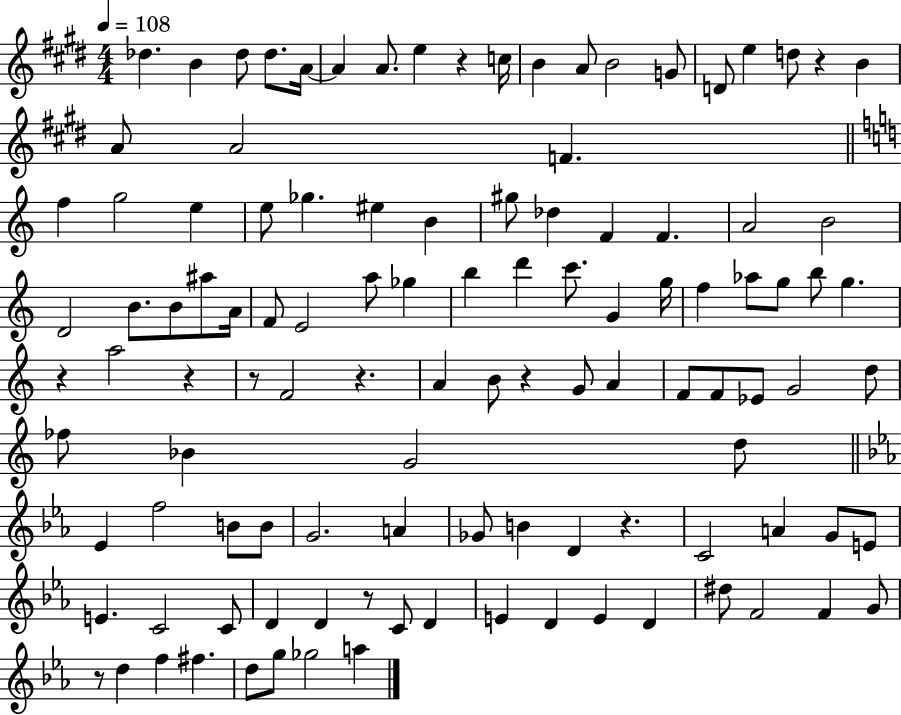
X:1
T:
M:4/4
L:1/8
Q:1/4=108
K:E
_d3 B2 _d _d3/2 A/2- | A2 A3/2 e2 z2 =c/2 | B2 A B4 =G | =D e2 =d z2 B2 |
A A4 =F3 ||
K:C
f2 g4 e2 | e _g3 ^e2 B2 | ^g _d2 F2 F3 | A4 B4 |
D4 B3/2 B ^a =A/2 | F E4 a _g2 | b2 d'2 c'3/2 G2 g/2 | f2 _a g b g3 |
z2 a4 z2 | z F4 z3 | A2 B z2 G A2 | F F _E G4 d |
_f _B2 G4 d ||
K:Cm
E2 f4 =B =B | G6 =A2 | _G =B2 D2 z3 | C4 =A2 G =E |
=E3 C4 C | D2 D2 z C D2 | =E2 D2 =E2 D2 | ^d F4 F2 G |
z d2 f2 ^f3 | d g _g4 =a2 |]